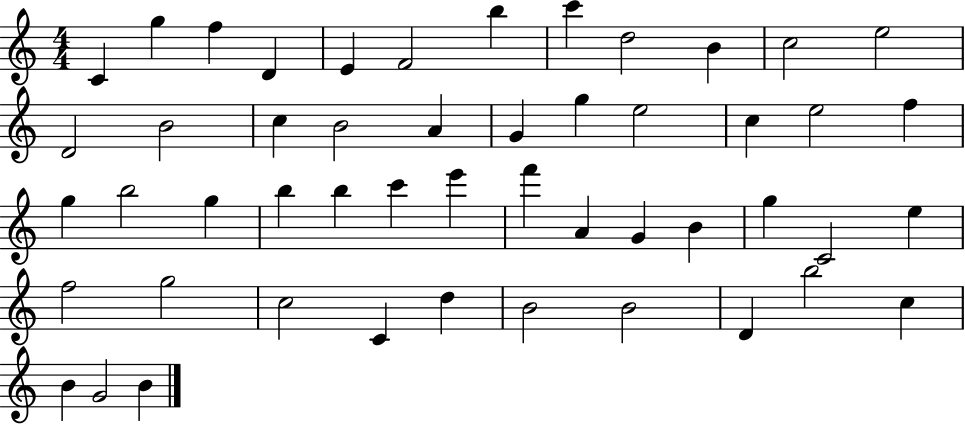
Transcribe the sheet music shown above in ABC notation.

X:1
T:
M:4/4
L:1/8
K:C
C2 g2 f2 D2 | E2 F4 b2 | c'2 d4 B2 | c4 e4 |
D4 B4 | c2 B4 A2 | G2 g2 e4 | c2 e4 f2 |
g2 b4 g2 | b2 b2 c'2 e'2 | f'2 A2 G2 B2 | g2 C4 e2 |
f4 g4 | c4 C2 d2 | B4 B4 | D2 b4 c2 |
B2 G4 B2 |]